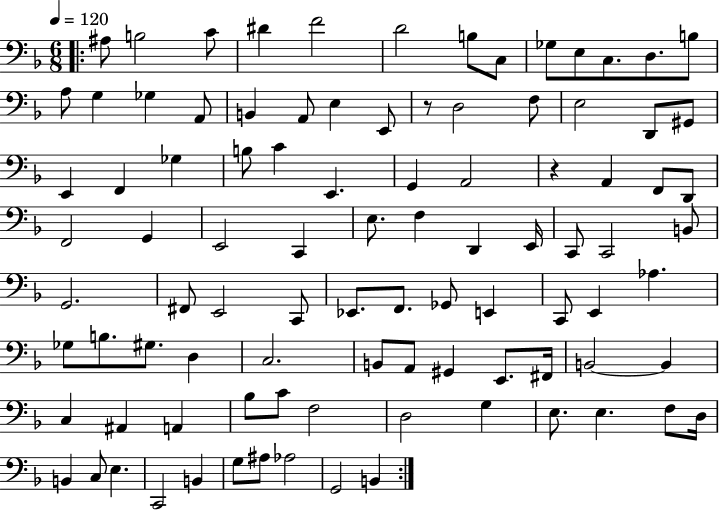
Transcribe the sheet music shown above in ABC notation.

X:1
T:
M:6/8
L:1/8
Q:1/4=120
K:F clef=bass
|: ^A, =B,4 C | ^D2 F4 | D4 =B, C, | _G, E, C,3/2 D,3/2 =B, |
A, G,2 _G,2 A,, | =B,,2 A,, E,2 E,, | z D,4 F, | E,4 D,, ^G,, |
E,,2 F,,2 _G,2 | =B, C2 E,,3 | G,,2 A,,4 | z2 A,,2 F,, D,, |
F,,4 G,,2 | E,,4 C,,2 | E,3/2 F,2 D,,2 E,,/2 | C,, C,,4 =B,, |
G,,6 | ^F,, E,,4 C,, | _E,,3/2 F,,3/2 _G,, =E,,2 | C,, E,,2 _A,3 |
_G, =B,3/2 ^G,3/2 D,2 | C,6 | =B,, A,, ^G,,2 E,,3/2 ^F,,/2 | =B,,4- =B,,2 |
C,2 ^A,,2 =A,,2 | B, C F,4 | D,4 G,2 | E,3/2 E,3 F, D,/2 |
=B,,2 C, E,3 | C,,4 =B,,2 | G, ^A, _A,4 | G,,4 =B,,2 :|